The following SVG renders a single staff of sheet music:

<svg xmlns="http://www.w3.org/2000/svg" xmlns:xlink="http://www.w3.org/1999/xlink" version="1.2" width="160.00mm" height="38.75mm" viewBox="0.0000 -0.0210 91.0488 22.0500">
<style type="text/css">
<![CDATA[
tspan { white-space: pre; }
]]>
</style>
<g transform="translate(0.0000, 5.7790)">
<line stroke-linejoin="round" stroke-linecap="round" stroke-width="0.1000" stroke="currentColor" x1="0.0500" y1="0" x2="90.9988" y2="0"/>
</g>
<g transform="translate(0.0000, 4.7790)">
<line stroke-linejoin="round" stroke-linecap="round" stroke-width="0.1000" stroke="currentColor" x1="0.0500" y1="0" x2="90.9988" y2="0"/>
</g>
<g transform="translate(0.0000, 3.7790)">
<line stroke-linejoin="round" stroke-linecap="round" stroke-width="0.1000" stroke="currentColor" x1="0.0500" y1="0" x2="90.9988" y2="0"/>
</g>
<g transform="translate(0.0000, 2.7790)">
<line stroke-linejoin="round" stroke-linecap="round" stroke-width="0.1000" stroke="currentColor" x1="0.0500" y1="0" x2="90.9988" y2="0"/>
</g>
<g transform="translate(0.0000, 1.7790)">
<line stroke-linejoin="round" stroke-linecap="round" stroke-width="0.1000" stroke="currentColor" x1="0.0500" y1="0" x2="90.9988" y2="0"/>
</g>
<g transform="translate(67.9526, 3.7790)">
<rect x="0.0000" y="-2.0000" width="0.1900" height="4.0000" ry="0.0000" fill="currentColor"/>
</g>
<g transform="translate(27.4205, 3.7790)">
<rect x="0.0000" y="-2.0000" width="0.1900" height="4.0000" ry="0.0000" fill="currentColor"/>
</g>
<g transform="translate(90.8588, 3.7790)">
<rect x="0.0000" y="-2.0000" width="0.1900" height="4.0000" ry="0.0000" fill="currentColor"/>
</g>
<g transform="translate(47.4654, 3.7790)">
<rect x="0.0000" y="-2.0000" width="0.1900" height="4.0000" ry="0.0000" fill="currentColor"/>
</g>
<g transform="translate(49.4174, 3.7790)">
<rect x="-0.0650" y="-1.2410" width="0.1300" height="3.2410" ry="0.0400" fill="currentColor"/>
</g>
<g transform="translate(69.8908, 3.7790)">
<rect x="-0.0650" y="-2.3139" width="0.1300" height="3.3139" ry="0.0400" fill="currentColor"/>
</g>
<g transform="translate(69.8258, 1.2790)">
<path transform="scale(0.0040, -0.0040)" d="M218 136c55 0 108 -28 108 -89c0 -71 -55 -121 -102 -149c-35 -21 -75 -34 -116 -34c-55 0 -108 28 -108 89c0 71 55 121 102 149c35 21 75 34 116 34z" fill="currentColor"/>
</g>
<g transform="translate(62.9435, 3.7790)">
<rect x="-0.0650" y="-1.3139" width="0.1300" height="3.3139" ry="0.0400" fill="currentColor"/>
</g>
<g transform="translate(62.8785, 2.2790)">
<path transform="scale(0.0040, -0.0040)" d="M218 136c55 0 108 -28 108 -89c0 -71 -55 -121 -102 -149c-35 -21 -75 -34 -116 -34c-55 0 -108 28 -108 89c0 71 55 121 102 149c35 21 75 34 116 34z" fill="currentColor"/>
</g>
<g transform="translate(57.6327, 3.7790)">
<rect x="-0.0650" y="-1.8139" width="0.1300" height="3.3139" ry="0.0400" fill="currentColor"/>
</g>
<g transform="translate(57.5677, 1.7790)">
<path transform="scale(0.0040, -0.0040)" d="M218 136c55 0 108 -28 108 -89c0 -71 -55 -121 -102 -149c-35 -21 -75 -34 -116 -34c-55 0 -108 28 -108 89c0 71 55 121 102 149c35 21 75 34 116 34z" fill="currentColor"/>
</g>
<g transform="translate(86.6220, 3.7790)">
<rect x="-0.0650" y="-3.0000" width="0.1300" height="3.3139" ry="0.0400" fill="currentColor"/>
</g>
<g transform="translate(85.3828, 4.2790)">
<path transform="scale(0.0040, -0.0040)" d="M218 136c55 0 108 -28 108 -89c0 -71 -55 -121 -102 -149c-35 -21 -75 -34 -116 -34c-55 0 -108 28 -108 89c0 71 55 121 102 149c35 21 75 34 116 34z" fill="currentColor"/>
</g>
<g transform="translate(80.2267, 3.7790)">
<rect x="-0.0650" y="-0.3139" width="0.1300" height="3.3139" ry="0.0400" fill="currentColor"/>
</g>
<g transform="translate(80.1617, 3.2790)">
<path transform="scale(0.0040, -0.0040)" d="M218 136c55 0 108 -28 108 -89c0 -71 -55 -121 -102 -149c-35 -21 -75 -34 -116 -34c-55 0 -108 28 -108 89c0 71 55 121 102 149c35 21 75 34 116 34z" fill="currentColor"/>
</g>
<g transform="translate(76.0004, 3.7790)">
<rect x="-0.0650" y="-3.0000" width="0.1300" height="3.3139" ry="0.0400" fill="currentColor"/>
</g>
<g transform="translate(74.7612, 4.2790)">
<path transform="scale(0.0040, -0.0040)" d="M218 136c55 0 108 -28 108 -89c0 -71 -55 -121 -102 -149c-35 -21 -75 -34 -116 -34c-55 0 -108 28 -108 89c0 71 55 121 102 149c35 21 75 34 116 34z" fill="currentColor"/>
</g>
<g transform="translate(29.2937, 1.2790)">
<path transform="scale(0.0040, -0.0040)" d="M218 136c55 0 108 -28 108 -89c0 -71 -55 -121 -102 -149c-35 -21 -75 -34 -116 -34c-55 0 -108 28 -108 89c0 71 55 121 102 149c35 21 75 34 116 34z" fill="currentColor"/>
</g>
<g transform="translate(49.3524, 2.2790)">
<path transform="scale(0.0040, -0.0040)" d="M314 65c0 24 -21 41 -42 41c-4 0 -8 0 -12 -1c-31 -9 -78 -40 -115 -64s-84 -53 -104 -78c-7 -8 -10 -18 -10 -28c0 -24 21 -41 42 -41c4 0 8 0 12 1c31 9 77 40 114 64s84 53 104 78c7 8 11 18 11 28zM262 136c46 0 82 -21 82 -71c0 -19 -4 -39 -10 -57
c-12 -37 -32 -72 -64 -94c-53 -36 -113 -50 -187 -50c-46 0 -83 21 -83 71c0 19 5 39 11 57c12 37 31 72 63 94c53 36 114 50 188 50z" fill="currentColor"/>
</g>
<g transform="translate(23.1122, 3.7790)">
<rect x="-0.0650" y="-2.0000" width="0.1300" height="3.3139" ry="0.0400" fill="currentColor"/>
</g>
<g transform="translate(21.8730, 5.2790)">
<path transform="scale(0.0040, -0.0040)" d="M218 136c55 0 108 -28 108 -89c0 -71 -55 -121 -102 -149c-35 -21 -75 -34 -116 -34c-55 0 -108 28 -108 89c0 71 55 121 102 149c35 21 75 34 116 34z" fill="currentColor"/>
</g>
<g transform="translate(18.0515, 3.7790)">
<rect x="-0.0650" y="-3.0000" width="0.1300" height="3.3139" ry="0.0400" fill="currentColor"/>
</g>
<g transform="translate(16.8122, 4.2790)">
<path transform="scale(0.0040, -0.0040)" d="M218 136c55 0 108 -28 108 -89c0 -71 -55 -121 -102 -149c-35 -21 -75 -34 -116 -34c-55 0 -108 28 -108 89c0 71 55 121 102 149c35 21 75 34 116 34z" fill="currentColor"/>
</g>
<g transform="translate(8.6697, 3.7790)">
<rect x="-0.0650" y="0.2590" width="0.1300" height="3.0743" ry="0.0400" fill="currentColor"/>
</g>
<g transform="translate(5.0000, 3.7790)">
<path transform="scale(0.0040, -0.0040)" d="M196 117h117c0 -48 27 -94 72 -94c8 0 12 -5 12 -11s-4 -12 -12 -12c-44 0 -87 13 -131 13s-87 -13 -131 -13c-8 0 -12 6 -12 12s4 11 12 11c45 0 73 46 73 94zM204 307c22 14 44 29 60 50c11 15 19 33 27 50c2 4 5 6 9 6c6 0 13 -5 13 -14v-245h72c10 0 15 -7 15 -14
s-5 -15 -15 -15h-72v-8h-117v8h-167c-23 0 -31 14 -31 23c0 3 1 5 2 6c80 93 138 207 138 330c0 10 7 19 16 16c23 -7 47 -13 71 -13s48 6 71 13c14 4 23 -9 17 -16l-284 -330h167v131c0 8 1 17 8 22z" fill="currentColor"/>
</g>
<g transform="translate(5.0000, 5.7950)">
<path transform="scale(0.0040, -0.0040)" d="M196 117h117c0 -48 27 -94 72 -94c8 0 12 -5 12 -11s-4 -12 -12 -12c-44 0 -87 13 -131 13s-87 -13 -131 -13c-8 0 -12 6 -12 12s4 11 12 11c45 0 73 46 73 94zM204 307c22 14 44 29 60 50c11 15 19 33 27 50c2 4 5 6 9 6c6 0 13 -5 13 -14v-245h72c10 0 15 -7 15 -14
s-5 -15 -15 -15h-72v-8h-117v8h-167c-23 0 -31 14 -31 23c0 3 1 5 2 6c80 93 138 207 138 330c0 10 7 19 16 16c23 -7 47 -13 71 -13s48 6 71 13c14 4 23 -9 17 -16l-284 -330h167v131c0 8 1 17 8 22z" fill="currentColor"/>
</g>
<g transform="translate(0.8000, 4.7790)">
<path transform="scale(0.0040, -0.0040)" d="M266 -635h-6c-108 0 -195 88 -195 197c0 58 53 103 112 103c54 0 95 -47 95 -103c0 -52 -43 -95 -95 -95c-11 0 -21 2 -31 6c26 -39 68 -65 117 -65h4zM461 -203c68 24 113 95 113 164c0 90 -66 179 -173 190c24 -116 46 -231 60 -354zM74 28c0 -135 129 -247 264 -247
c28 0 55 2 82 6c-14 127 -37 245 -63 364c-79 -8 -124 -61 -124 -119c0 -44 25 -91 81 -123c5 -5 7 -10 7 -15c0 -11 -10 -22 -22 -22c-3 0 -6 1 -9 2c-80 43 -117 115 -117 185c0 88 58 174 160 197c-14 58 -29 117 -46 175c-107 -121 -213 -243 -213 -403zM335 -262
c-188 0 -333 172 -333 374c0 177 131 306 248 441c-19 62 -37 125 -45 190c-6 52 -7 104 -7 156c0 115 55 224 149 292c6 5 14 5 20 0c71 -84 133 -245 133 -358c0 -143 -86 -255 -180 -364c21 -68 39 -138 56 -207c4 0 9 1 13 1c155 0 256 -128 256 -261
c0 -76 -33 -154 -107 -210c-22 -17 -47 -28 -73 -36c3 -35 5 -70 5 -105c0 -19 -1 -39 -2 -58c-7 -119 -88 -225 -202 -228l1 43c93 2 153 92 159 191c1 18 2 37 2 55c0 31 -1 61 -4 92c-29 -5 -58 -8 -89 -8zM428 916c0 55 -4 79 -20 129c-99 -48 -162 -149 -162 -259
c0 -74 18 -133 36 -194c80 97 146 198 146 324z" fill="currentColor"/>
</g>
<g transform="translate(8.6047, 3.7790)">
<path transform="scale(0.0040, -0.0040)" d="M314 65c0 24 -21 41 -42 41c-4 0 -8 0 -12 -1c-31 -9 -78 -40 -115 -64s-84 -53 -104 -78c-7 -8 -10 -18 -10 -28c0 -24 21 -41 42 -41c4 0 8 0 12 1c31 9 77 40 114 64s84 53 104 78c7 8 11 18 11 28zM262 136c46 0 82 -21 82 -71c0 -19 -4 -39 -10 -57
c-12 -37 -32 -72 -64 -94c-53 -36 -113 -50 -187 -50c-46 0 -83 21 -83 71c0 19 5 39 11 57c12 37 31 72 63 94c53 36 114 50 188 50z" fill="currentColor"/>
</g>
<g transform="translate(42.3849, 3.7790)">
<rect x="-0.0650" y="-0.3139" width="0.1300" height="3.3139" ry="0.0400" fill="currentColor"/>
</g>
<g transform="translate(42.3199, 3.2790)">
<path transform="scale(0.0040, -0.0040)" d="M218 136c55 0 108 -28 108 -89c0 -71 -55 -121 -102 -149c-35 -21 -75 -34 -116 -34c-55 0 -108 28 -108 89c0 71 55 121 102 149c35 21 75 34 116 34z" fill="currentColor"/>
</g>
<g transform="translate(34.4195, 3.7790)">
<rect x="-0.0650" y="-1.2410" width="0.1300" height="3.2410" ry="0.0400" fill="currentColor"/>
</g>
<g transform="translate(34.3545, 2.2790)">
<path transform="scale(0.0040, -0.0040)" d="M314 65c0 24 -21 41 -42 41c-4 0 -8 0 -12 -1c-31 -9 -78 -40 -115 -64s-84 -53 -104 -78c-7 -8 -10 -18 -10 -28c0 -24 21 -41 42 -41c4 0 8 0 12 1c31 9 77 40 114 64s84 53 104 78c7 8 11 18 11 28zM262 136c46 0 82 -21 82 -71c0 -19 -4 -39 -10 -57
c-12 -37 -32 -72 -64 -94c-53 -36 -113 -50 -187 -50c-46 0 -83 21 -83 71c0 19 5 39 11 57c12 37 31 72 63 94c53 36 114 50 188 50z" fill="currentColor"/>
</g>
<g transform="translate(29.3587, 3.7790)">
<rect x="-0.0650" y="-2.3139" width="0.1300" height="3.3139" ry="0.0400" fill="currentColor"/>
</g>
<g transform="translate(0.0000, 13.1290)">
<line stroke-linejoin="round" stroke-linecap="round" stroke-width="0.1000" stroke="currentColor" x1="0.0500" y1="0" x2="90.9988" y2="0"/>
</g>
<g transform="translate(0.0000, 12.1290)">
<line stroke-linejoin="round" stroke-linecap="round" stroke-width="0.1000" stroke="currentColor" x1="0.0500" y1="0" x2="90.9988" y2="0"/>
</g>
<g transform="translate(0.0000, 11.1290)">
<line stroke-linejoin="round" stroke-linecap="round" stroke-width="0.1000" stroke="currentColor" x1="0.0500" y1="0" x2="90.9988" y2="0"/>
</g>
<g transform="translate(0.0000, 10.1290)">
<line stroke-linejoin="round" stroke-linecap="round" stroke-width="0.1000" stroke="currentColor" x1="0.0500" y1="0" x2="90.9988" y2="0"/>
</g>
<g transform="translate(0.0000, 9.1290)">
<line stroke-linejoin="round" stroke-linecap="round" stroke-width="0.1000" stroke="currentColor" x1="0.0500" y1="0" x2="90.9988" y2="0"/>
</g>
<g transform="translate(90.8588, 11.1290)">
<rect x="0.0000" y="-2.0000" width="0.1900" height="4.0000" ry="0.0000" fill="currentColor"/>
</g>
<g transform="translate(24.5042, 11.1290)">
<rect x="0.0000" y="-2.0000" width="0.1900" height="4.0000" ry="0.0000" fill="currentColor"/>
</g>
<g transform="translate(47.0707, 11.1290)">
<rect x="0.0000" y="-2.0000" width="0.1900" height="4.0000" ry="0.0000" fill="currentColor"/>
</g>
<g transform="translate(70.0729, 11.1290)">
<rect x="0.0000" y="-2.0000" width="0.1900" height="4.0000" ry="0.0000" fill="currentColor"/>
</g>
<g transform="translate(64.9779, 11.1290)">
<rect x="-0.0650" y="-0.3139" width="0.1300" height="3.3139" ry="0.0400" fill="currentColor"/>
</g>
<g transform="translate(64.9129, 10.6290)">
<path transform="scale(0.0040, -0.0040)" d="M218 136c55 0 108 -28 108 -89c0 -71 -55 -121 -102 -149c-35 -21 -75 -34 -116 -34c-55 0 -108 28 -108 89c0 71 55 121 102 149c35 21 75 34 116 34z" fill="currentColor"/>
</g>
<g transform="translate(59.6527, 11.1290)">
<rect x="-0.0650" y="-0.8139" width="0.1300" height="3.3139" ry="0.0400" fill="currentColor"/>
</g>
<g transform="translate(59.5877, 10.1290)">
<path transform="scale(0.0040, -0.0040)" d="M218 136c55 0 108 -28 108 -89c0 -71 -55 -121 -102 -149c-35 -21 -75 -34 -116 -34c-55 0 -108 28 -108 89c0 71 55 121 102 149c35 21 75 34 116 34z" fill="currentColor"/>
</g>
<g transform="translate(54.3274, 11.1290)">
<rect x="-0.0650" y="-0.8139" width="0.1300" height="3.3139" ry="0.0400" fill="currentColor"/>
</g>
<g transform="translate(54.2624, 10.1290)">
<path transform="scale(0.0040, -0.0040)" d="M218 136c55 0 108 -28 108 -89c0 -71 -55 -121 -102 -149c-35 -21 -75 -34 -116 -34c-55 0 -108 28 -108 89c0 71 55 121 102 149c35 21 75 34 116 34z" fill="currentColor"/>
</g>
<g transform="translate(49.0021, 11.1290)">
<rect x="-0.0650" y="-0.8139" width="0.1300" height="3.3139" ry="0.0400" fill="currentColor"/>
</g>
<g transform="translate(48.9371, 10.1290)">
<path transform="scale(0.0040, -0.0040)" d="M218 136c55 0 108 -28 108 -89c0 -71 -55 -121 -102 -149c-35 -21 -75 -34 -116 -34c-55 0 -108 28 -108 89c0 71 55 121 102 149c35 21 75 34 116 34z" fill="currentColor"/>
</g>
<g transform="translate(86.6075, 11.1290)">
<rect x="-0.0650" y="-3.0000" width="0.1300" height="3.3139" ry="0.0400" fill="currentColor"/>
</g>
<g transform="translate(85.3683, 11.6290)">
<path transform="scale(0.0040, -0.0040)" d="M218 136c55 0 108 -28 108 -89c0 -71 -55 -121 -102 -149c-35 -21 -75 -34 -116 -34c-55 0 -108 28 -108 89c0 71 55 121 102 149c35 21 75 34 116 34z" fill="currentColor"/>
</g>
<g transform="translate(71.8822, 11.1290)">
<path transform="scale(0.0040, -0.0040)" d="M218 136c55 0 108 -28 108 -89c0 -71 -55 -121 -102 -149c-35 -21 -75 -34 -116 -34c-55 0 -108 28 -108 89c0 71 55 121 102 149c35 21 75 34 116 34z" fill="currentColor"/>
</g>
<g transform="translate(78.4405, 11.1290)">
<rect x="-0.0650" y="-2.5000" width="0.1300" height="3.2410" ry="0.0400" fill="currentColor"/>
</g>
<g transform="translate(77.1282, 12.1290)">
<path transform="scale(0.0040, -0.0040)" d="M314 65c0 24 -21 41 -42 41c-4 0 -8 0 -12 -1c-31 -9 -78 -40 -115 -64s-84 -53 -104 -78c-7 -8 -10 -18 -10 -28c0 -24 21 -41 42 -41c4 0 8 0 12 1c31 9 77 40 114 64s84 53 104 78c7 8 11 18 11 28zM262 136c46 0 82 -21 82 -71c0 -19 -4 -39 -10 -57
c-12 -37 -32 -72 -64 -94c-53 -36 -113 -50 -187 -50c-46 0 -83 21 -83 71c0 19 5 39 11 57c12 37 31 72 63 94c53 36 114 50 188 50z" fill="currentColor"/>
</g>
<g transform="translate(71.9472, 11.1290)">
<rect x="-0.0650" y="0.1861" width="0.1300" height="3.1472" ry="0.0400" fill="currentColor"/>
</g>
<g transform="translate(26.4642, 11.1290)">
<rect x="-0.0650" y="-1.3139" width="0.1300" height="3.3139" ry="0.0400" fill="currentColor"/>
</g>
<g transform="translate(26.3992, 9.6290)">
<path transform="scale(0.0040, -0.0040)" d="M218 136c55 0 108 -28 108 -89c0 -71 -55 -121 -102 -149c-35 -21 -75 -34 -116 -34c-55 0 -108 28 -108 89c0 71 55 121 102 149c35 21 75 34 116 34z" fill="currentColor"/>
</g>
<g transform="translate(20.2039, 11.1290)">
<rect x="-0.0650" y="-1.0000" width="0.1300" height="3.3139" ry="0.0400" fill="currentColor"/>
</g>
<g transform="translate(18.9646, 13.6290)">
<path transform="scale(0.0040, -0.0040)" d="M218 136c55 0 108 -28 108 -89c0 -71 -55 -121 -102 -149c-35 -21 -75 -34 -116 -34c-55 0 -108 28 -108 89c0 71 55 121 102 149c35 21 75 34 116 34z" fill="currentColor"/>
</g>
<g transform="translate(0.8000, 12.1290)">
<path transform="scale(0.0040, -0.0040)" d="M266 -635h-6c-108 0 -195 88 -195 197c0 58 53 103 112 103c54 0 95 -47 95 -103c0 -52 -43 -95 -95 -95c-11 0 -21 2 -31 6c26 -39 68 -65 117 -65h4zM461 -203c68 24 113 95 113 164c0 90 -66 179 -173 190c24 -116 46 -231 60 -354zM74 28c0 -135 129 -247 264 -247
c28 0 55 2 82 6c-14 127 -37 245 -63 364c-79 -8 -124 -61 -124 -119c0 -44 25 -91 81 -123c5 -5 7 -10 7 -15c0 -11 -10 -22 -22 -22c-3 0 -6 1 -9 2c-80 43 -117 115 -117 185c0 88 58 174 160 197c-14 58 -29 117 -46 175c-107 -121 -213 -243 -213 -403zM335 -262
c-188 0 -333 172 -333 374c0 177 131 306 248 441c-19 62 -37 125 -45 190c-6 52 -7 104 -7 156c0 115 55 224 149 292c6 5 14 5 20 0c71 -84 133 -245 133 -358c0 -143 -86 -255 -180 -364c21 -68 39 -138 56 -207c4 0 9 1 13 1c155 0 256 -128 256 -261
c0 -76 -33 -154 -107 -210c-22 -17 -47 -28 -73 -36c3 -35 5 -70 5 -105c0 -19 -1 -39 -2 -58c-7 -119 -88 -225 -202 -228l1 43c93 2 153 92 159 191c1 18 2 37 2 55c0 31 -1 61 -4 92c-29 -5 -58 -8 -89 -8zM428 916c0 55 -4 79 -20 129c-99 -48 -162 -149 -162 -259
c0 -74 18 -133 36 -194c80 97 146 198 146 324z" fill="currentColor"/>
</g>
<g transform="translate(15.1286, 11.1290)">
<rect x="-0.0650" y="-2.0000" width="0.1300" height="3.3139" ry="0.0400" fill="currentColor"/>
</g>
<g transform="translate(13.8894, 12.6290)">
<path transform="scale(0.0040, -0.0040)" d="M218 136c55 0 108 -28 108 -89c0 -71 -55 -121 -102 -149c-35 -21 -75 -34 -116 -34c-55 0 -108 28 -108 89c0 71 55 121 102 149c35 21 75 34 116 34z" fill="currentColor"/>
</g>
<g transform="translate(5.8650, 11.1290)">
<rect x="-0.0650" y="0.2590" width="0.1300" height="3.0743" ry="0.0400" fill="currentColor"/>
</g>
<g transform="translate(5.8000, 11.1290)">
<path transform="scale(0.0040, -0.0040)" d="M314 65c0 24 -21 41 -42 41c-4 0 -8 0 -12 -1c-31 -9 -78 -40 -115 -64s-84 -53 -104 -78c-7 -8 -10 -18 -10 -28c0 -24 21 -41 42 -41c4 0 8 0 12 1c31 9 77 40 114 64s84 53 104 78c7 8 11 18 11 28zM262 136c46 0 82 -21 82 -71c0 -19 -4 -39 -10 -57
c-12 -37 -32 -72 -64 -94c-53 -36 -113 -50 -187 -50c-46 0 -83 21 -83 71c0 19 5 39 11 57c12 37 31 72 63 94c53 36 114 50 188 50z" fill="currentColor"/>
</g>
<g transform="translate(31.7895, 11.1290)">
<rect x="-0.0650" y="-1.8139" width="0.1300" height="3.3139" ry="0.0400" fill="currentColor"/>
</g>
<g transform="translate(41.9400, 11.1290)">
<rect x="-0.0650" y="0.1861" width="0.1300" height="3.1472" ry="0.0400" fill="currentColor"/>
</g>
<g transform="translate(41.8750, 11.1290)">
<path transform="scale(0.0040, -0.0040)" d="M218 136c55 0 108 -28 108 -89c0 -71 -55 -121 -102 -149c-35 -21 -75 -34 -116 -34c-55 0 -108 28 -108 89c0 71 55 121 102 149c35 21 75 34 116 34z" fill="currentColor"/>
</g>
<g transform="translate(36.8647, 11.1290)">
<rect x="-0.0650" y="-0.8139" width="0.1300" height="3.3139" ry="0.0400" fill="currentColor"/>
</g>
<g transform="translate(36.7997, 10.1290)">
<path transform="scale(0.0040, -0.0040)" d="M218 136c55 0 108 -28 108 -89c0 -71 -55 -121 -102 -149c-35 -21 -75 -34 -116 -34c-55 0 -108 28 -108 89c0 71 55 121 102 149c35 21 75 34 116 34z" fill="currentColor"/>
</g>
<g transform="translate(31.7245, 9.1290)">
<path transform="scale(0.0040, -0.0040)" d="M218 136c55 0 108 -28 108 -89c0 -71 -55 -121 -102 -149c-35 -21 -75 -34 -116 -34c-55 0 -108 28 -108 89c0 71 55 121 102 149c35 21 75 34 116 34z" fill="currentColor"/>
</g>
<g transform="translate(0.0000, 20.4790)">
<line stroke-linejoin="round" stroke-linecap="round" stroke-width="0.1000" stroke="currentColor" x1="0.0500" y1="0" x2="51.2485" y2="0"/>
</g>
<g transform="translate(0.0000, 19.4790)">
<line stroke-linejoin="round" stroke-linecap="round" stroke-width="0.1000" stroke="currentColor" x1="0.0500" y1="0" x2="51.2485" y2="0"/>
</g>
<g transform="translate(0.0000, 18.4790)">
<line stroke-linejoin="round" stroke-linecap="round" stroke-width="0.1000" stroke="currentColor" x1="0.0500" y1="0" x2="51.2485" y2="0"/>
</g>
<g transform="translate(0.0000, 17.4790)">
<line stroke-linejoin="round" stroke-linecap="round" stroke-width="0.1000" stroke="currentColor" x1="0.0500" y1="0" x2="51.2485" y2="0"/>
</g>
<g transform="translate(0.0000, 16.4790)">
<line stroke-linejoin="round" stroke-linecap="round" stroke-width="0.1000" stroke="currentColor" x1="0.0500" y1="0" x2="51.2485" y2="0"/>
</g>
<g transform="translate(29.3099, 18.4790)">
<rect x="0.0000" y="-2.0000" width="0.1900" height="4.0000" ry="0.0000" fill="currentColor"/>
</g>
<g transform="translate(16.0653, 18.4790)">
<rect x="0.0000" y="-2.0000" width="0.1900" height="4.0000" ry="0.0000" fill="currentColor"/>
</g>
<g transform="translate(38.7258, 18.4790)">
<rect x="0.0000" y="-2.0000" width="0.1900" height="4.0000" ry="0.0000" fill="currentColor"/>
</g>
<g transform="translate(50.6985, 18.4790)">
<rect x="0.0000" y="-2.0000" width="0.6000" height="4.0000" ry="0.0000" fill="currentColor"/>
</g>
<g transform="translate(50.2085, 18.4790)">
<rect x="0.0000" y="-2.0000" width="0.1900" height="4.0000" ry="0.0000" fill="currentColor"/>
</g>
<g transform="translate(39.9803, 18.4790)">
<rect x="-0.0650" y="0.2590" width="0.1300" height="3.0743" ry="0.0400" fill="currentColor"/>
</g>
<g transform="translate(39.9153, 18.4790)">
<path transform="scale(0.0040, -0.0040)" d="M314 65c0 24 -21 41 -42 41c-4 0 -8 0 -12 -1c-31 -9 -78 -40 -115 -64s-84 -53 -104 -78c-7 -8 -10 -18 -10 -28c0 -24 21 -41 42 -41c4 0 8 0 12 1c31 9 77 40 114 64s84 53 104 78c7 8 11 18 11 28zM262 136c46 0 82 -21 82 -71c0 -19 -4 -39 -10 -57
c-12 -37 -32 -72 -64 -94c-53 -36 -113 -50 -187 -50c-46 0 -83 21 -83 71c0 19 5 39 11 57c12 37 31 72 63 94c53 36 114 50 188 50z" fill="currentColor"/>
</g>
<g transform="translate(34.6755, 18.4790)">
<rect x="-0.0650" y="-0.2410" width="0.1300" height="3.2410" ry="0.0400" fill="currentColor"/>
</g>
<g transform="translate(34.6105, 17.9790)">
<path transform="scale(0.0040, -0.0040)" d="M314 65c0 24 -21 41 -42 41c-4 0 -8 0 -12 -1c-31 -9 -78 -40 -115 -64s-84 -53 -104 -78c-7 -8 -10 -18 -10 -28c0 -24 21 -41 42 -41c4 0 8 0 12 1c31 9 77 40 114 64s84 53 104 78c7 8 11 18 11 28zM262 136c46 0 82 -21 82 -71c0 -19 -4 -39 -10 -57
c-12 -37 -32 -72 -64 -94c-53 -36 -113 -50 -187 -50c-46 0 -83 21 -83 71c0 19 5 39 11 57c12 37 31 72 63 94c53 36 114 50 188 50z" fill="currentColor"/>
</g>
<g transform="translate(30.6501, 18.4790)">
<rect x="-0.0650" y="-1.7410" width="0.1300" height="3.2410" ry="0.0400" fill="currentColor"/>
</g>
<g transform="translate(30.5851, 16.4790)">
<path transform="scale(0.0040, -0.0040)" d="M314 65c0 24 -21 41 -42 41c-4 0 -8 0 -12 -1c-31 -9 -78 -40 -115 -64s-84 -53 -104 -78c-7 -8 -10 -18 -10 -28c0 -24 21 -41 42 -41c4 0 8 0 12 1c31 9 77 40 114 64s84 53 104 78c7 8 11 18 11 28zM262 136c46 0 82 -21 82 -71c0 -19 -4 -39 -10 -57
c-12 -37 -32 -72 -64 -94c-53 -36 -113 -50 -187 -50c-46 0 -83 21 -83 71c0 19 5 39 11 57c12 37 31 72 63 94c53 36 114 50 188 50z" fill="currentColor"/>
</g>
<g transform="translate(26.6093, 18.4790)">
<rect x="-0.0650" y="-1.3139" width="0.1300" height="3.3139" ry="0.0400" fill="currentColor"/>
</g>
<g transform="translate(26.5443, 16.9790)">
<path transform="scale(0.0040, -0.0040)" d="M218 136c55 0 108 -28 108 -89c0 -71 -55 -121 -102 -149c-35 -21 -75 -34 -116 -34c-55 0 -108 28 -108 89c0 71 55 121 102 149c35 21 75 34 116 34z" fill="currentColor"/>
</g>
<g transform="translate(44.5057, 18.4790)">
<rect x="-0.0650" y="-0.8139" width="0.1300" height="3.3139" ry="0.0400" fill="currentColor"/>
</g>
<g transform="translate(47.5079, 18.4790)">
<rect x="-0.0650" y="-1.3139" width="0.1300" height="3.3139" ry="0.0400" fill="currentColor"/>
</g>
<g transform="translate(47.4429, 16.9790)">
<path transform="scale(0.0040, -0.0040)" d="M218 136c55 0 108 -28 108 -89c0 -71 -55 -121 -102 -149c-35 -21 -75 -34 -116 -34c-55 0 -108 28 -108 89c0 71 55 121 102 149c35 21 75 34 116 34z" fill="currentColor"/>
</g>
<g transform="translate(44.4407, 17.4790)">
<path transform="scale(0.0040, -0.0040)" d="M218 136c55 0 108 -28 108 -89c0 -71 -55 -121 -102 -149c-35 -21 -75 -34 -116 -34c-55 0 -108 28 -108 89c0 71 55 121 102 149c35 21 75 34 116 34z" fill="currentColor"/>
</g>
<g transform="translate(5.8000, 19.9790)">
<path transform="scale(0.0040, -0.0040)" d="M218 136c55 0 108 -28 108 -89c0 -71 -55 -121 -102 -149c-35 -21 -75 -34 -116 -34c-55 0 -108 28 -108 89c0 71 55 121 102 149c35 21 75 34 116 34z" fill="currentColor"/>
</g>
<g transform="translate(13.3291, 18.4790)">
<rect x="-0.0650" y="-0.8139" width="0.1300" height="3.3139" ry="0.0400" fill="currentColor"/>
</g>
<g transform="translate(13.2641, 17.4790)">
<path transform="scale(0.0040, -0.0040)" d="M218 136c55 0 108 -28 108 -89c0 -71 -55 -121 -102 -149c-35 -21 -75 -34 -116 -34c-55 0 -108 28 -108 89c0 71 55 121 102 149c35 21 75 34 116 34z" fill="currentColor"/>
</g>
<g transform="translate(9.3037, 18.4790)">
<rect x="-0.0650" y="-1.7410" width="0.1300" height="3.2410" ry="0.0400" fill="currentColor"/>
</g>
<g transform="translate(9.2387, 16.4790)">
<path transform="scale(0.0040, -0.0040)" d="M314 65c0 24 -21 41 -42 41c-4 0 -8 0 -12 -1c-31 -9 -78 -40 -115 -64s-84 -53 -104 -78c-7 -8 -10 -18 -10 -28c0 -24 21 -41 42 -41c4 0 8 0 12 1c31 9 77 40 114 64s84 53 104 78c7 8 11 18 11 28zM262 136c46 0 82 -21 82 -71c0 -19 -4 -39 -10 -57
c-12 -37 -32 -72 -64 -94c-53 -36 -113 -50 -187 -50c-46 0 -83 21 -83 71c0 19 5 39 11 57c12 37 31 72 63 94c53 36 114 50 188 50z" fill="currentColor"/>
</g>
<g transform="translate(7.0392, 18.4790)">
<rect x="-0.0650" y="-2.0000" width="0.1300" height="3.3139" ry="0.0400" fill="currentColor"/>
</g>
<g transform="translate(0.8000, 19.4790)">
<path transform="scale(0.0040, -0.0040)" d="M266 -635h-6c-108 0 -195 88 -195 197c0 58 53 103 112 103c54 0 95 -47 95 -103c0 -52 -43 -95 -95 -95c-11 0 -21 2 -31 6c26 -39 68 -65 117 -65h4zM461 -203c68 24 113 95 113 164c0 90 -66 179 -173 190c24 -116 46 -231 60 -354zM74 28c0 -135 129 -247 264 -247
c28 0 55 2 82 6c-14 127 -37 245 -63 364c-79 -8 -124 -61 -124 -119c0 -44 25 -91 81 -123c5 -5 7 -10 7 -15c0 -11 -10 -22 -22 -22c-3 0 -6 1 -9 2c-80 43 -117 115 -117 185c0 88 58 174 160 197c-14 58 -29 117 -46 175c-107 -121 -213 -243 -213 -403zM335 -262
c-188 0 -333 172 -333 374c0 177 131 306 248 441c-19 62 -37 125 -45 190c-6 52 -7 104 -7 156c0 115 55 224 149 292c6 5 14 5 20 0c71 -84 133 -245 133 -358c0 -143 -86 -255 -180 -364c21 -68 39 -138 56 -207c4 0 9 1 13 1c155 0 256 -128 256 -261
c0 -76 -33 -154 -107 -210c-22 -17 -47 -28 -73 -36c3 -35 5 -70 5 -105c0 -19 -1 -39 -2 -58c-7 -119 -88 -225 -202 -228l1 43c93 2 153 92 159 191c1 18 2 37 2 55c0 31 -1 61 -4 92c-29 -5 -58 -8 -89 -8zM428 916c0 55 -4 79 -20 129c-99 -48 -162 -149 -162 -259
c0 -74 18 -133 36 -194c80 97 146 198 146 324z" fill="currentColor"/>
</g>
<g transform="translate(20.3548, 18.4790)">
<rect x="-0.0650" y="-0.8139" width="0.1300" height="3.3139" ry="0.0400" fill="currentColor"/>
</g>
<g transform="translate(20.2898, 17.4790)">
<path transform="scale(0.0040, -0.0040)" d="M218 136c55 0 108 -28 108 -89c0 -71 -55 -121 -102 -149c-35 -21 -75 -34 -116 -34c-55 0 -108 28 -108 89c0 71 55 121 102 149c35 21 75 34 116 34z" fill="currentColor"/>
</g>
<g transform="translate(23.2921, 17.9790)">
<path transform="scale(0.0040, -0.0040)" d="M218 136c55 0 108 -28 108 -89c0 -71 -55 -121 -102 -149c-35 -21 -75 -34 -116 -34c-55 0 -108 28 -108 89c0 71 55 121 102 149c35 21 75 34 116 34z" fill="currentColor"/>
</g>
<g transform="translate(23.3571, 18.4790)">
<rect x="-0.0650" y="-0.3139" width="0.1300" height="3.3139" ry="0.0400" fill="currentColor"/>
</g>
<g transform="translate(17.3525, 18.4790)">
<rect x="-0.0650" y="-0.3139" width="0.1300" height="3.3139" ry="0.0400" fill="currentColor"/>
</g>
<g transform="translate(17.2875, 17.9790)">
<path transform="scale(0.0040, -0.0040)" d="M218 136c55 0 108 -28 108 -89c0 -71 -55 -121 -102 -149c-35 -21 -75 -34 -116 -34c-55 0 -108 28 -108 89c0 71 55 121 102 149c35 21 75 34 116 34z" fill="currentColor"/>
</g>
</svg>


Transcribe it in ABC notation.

X:1
T:
M:4/4
L:1/8
K:C
B4 A2 F2 | g2 e4 c2 | e4 f2 e2 | g2 A2 c2 A2 |
B4 F2 D2 | e2 f2 d2 B2 | d2 d2 d2 c2 | B2 G4 A2 |
F2 f4 d2 | c2 d2 c2 e2 | f4 c4 | B4 d2 e2 |]